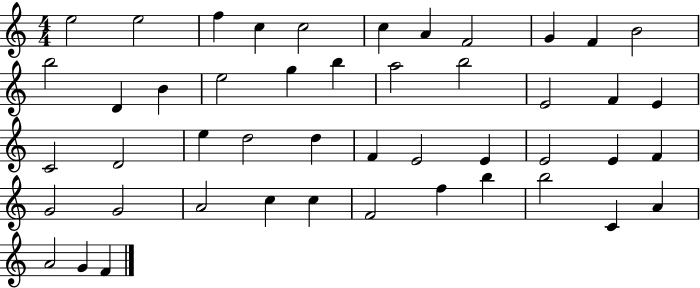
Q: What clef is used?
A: treble